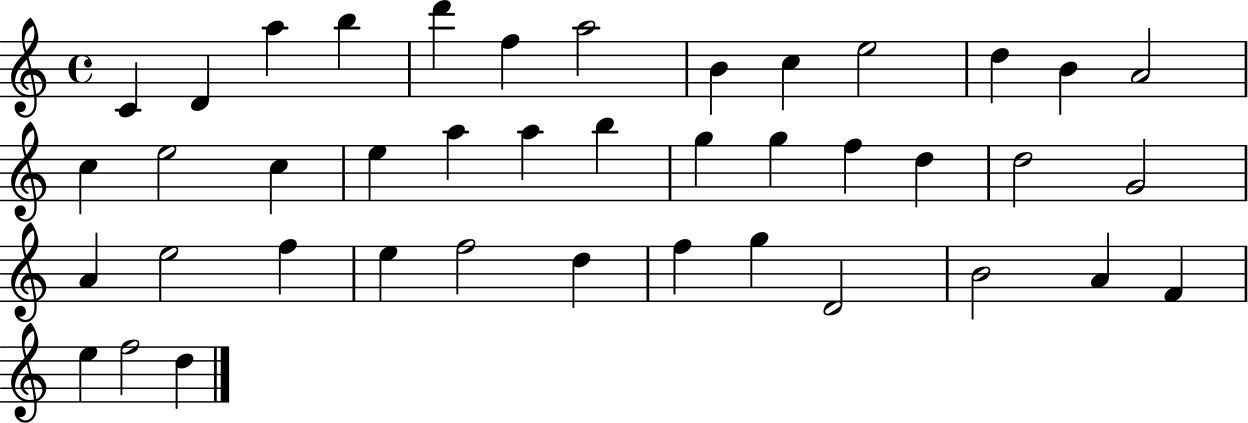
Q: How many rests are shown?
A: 0